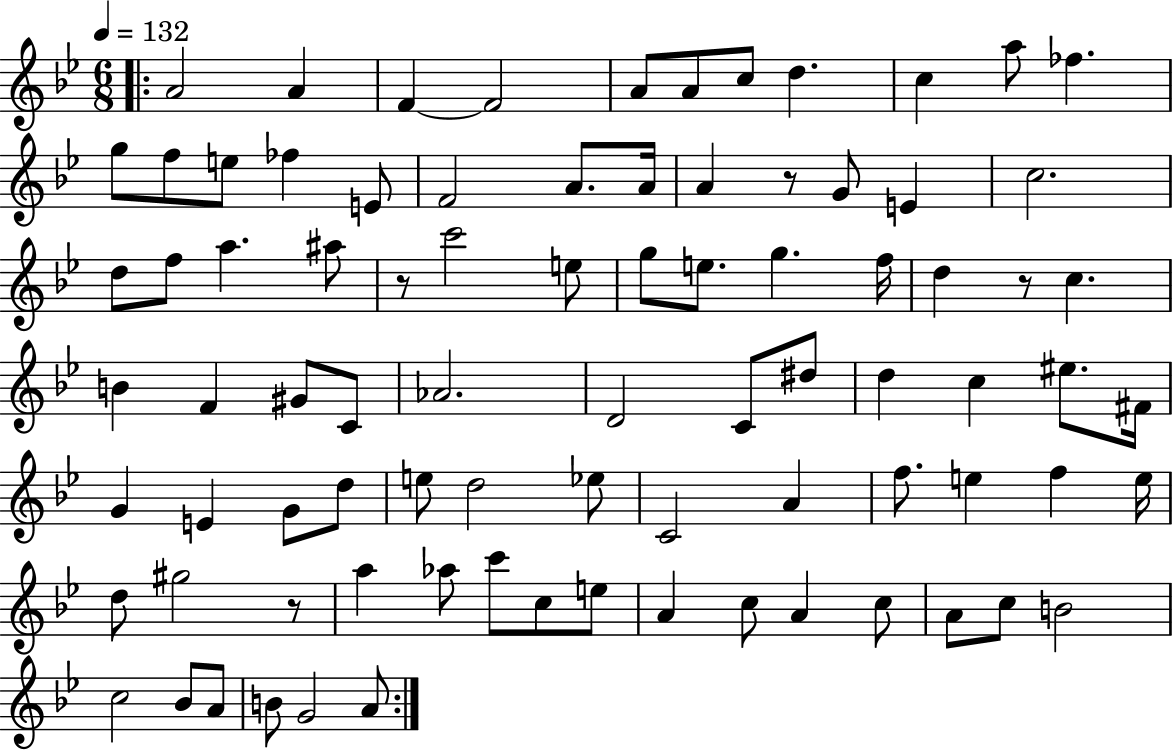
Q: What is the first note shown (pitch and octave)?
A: A4